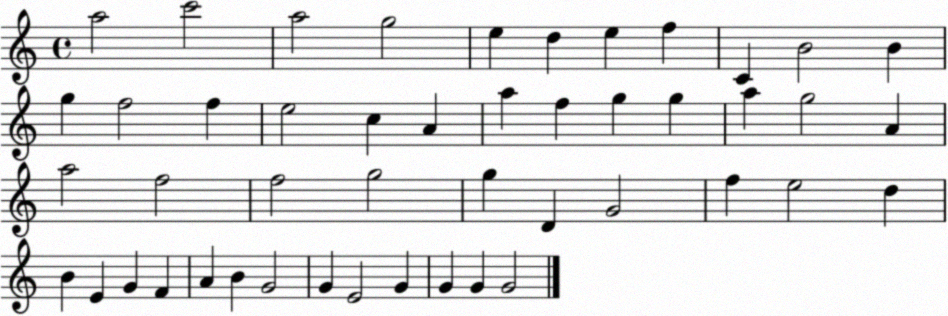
X:1
T:
M:C
L:1/8
K:C
a4 c'4 | a4 g4 | e2 d2 e2 f2 | C2 B4 B2 |
g2 f4 f2 | e4 c2 A2 | a2 f2 g2 g2 | a2 g4 A2 |
a4 f4 | f4 g4 | g2 D2 G4 | f2 e4 d2 |
B2 E2 G2 F2 | A2 B2 G4 | G2 E4 G2 | G2 G2 G4 |]